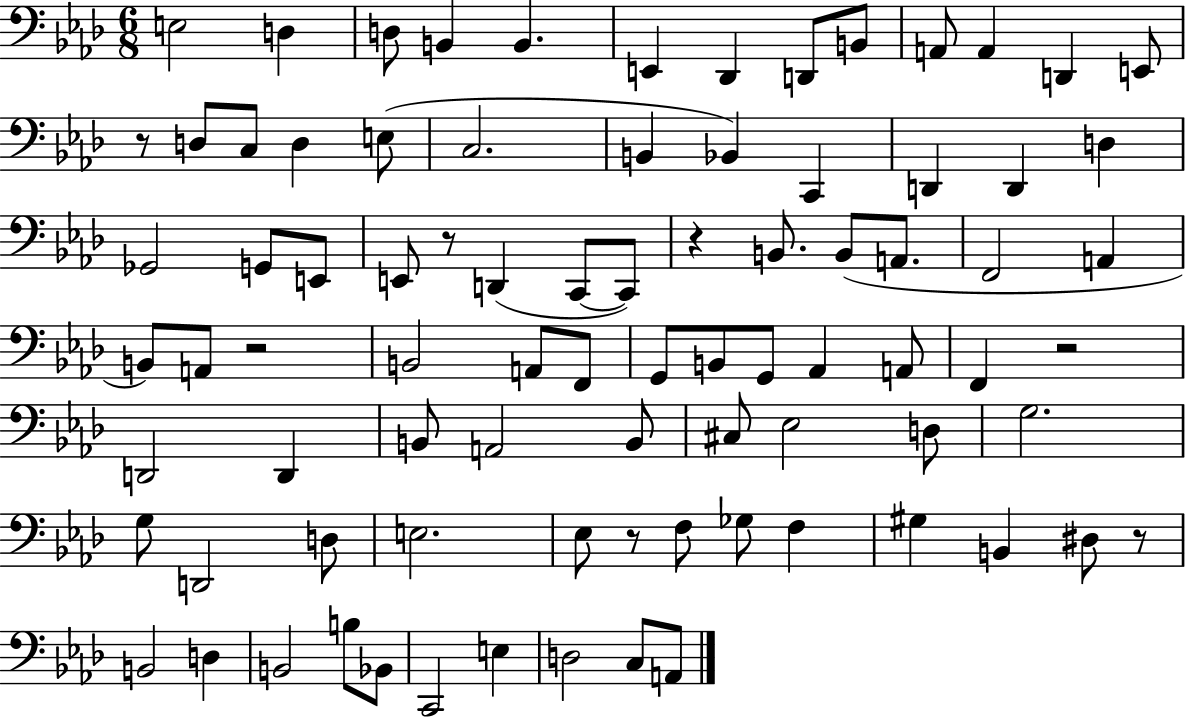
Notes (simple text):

E3/h D3/q D3/e B2/q B2/q. E2/q Db2/q D2/e B2/e A2/e A2/q D2/q E2/e R/e D3/e C3/e D3/q E3/e C3/h. B2/q Bb2/q C2/q D2/q D2/q D3/q Gb2/h G2/e E2/e E2/e R/e D2/q C2/e C2/e R/q B2/e. B2/e A2/e. F2/h A2/q B2/e A2/e R/h B2/h A2/e F2/e G2/e B2/e G2/e Ab2/q A2/e F2/q R/h D2/h D2/q B2/e A2/h B2/e C#3/e Eb3/h D3/e G3/h. G3/e D2/h D3/e E3/h. Eb3/e R/e F3/e Gb3/e F3/q G#3/q B2/q D#3/e R/e B2/h D3/q B2/h B3/e Bb2/e C2/h E3/q D3/h C3/e A2/e